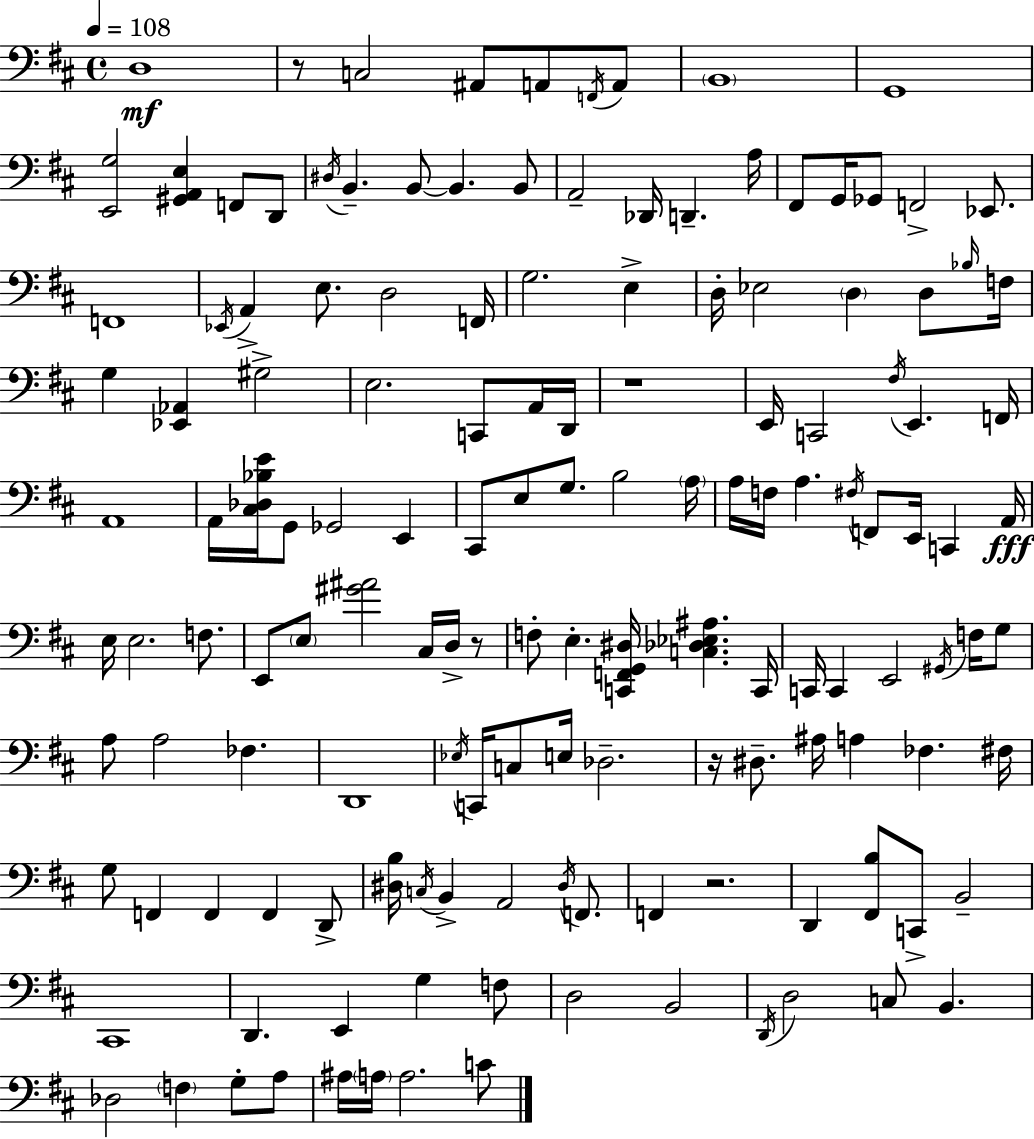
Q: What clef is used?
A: bass